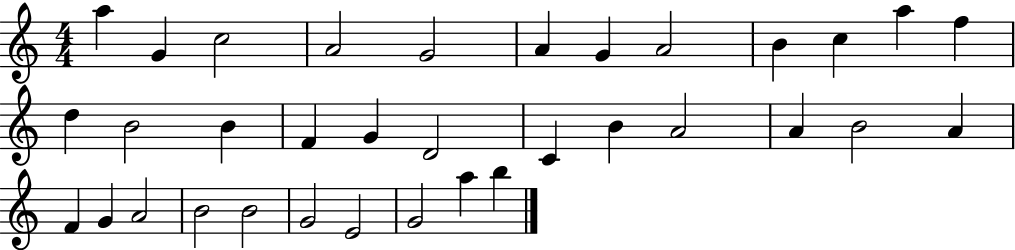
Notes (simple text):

A5/q G4/q C5/h A4/h G4/h A4/q G4/q A4/h B4/q C5/q A5/q F5/q D5/q B4/h B4/q F4/q G4/q D4/h C4/q B4/q A4/h A4/q B4/h A4/q F4/q G4/q A4/h B4/h B4/h G4/h E4/h G4/h A5/q B5/q